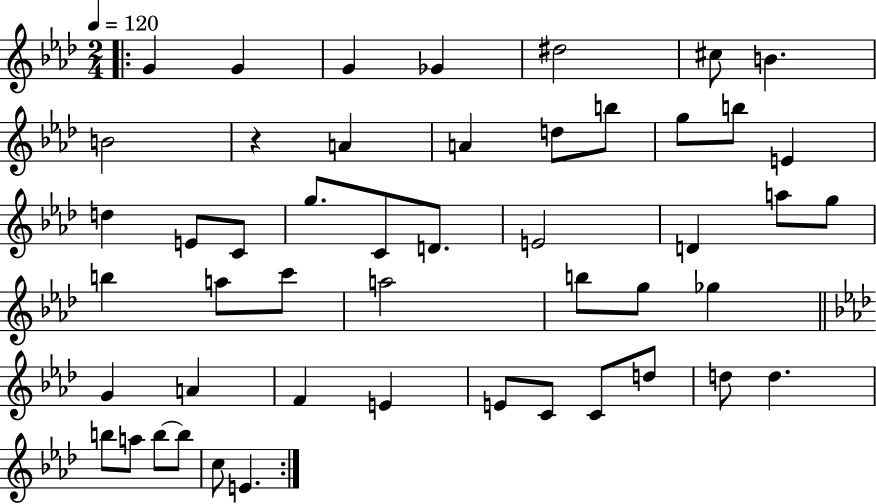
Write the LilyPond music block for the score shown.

{
  \clef treble
  \numericTimeSignature
  \time 2/4
  \key aes \major
  \tempo 4 = 120
  \repeat volta 2 { \bar ".|:" g'4 g'4 | g'4 ges'4 | dis''2 | cis''8 b'4. | \break b'2 | r4 a'4 | a'4 d''8 b''8 | g''8 b''8 e'4 | \break d''4 e'8 c'8 | g''8. c'8 d'8. | e'2 | d'4 a''8 g''8 | \break b''4 a''8 c'''8 | a''2 | b''8 g''8 ges''4 | \bar "||" \break \key aes \major g'4 a'4 | f'4 e'4 | e'8 c'8 c'8 d''8 | d''8 d''4. | \break b''8 a''8 b''8~ b''8 | c''8 e'4. | }
}